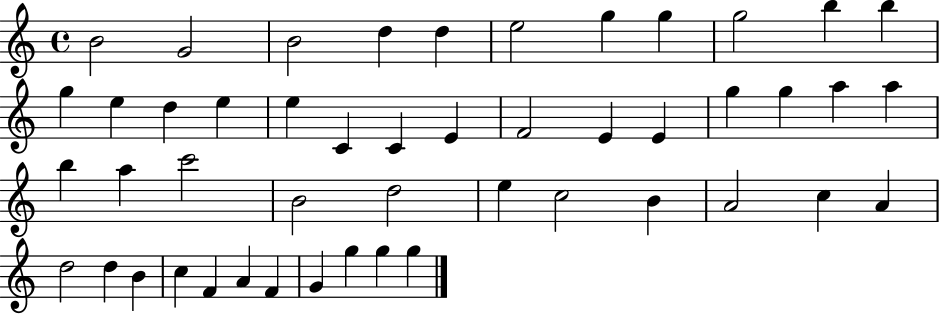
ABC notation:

X:1
T:
M:C
L:1/8
K:C
B4 G4 | B4 d2 d2 | e4 g2 g2 | g4 b2 b2 |
g2 e2 d2 e2 | e2 C2 C2 E2 | F4 E2 E2 | g2 g2 a2 a2 |
b2 a2 c'4 | B4 d4 | e2 c4 B2 | A4 c2 A2 |
d4 d2 B2 | c2 F2 A2 F2 | G2 g2 g2 g2 |]